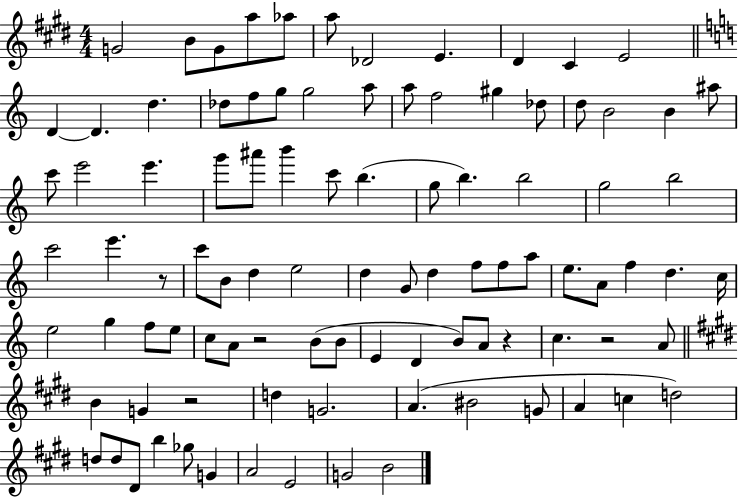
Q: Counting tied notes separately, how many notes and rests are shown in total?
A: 96